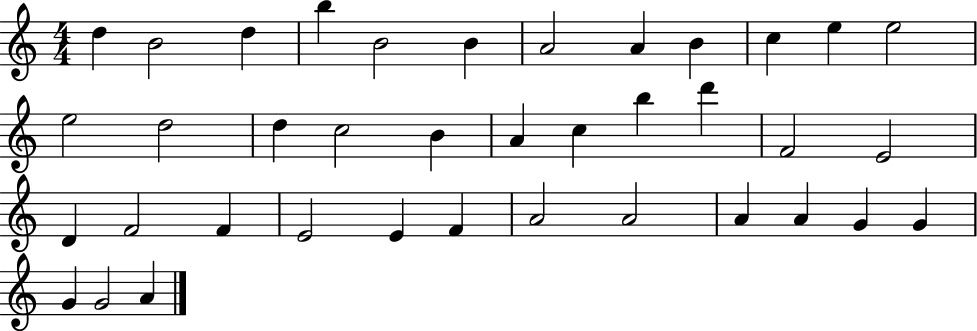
D5/q B4/h D5/q B5/q B4/h B4/q A4/h A4/q B4/q C5/q E5/q E5/h E5/h D5/h D5/q C5/h B4/q A4/q C5/q B5/q D6/q F4/h E4/h D4/q F4/h F4/q E4/h E4/q F4/q A4/h A4/h A4/q A4/q G4/q G4/q G4/q G4/h A4/q